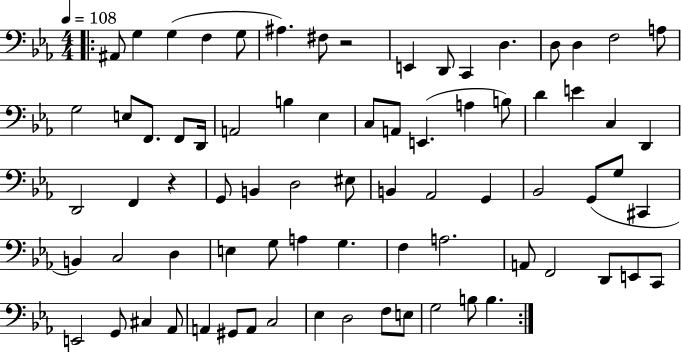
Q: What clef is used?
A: bass